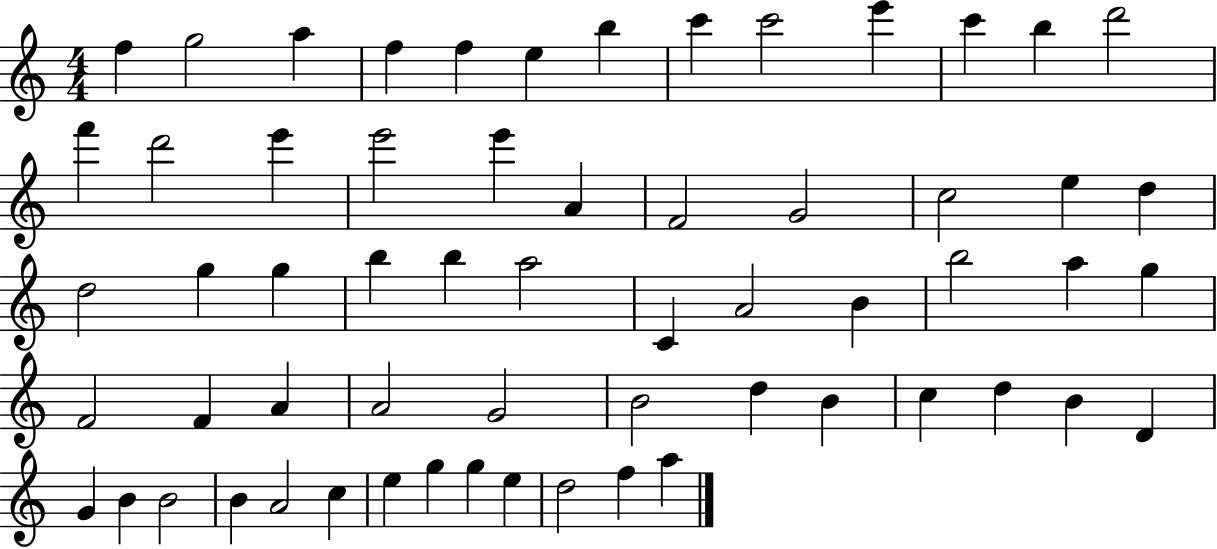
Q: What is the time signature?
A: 4/4